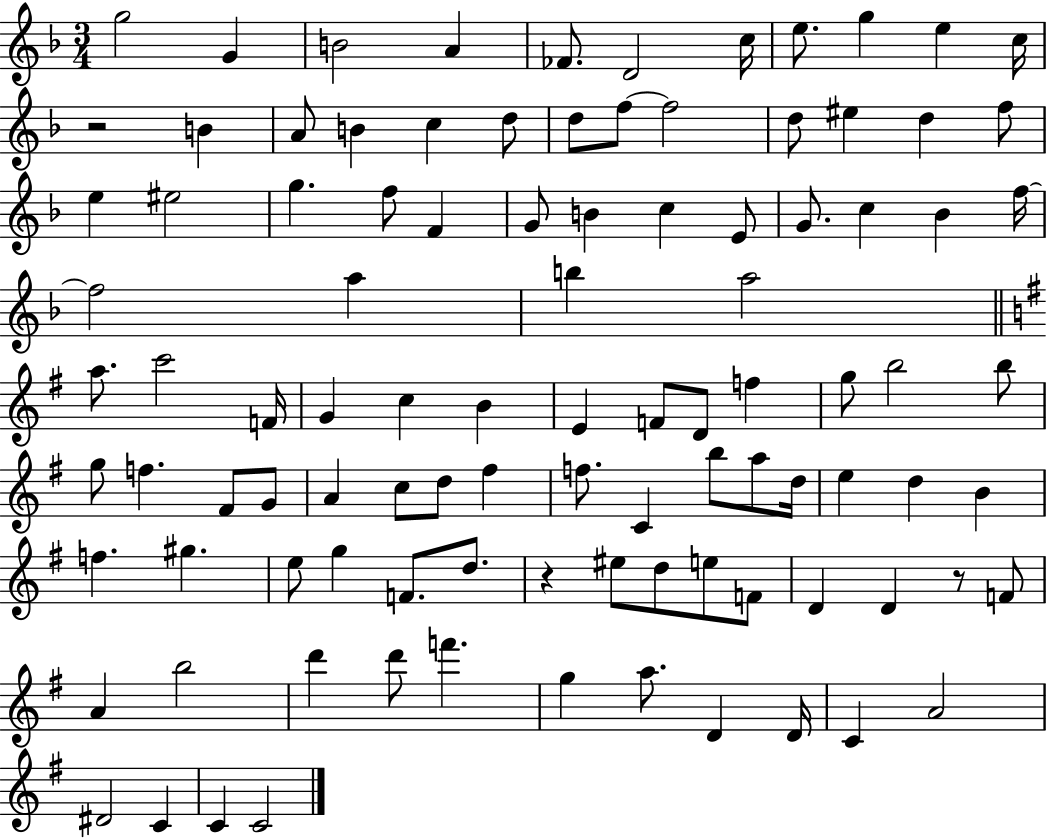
{
  \clef treble
  \numericTimeSignature
  \time 3/4
  \key f \major
  g''2 g'4 | b'2 a'4 | fes'8. d'2 c''16 | e''8. g''4 e''4 c''16 | \break r2 b'4 | a'8 b'4 c''4 d''8 | d''8 f''8~ f''2 | d''8 eis''4 d''4 f''8 | \break e''4 eis''2 | g''4. f''8 f'4 | g'8 b'4 c''4 e'8 | g'8. c''4 bes'4 f''16~ | \break f''2 a''4 | b''4 a''2 | \bar "||" \break \key g \major a''8. c'''2 f'16 | g'4 c''4 b'4 | e'4 f'8 d'8 f''4 | g''8 b''2 b''8 | \break g''8 f''4. fis'8 g'8 | a'4 c''8 d''8 fis''4 | f''8. c'4 b''8 a''8 d''16 | e''4 d''4 b'4 | \break f''4. gis''4. | e''8 g''4 f'8. d''8. | r4 eis''8 d''8 e''8 f'8 | d'4 d'4 r8 f'8 | \break a'4 b''2 | d'''4 d'''8 f'''4. | g''4 a''8. d'4 d'16 | c'4 a'2 | \break dis'2 c'4 | c'4 c'2 | \bar "|."
}